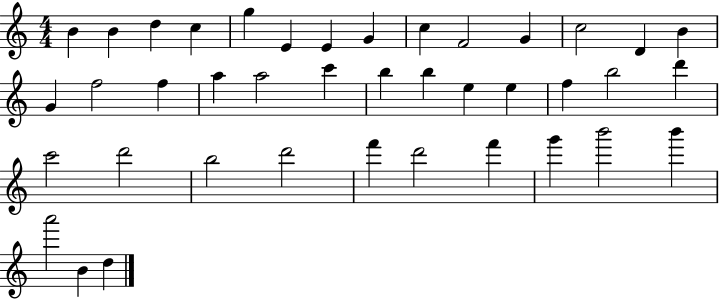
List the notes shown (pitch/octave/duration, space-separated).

B4/q B4/q D5/q C5/q G5/q E4/q E4/q G4/q C5/q F4/h G4/q C5/h D4/q B4/q G4/q F5/h F5/q A5/q A5/h C6/q B5/q B5/q E5/q E5/q F5/q B5/h D6/q C6/h D6/h B5/h D6/h F6/q D6/h F6/q G6/q B6/h B6/q A6/h B4/q D5/q